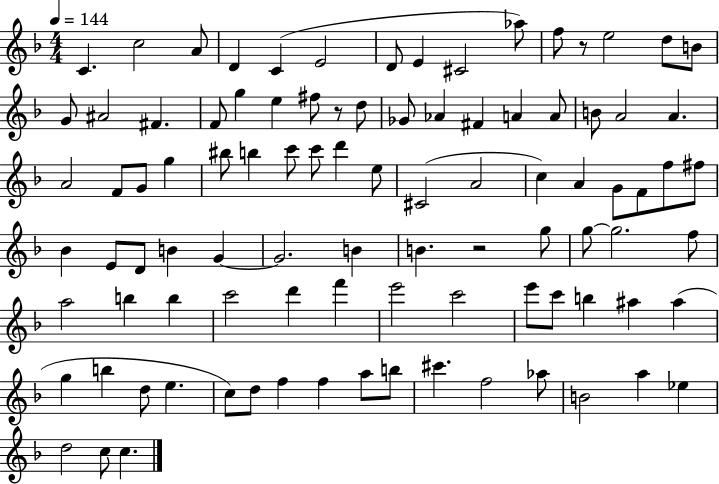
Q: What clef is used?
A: treble